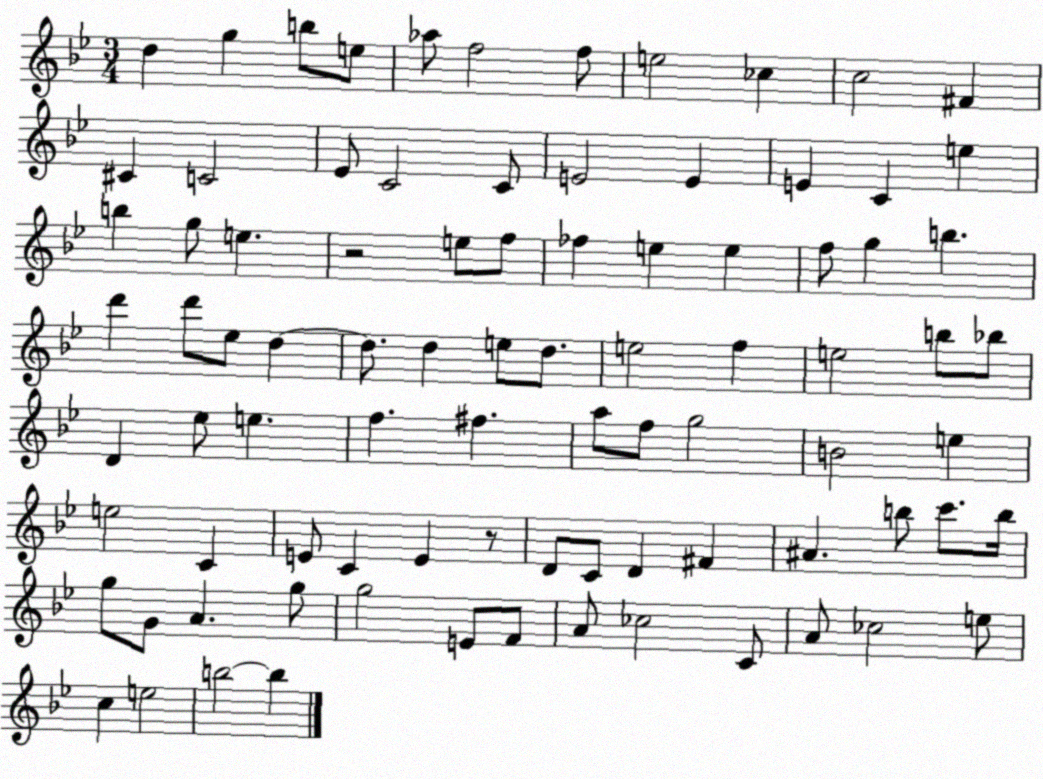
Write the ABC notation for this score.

X:1
T:
M:3/4
L:1/8
K:Bb
d2 g2 =b =e | _a f4 f | =e4 _c2 | c4 ^F2 |
^C2 =C4 | E C4 C | =E4 =E2 | =E2 C2 =e2 |
=b2 g =e3 | z4 =e f | _f2 =e2 =e2 | f g2 =b3 |
d'2 d' e d2- | d3/2 d2 =e d3/2 | =e4 f2 | =e4 =b _b |
D2 e =e3 | f3 ^f3 | a f g4 | =B4 =e2 |
=e4 C2 | =E C2 =E2 z | D C D2 ^F2 | ^A3 =b c'3/2 =b/2 |
g G A3 g | g4 =E F | A _c4 =C | A _c4 =e |
c2 =e4 | =b4- =b2 |]